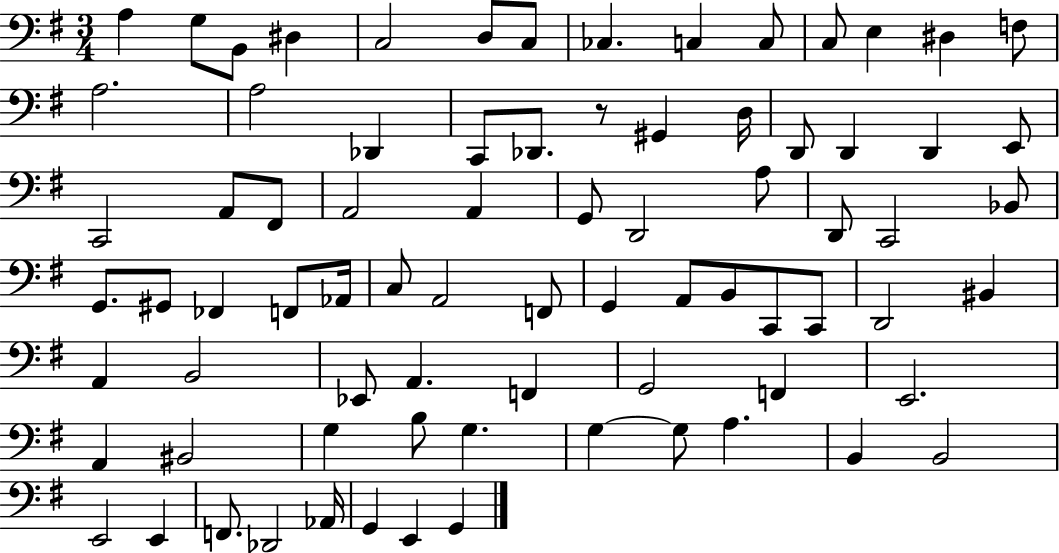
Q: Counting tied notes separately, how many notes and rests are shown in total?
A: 78